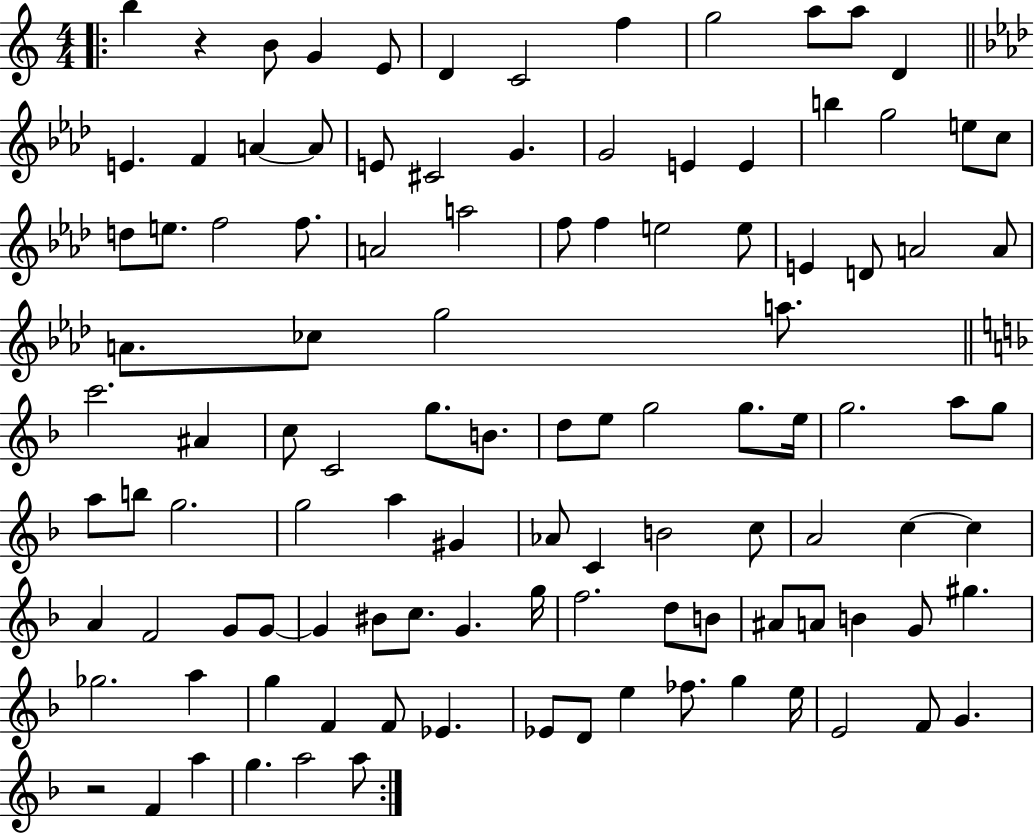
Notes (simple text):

B5/q R/q B4/e G4/q E4/e D4/q C4/h F5/q G5/h A5/e A5/e D4/q E4/q. F4/q A4/q A4/e E4/e C#4/h G4/q. G4/h E4/q E4/q B5/q G5/h E5/e C5/e D5/e E5/e. F5/h F5/e. A4/h A5/h F5/e F5/q E5/h E5/e E4/q D4/e A4/h A4/e A4/e. Cb5/e G5/h A5/e. C6/h. A#4/q C5/e C4/h G5/e. B4/e. D5/e E5/e G5/h G5/e. E5/s G5/h. A5/e G5/e A5/e B5/e G5/h. G5/h A5/q G#4/q Ab4/e C4/q B4/h C5/e A4/h C5/q C5/q A4/q F4/h G4/e G4/e G4/q B#4/e C5/e. G4/q. G5/s F5/h. D5/e B4/e A#4/e A4/e B4/q G4/e G#5/q. Gb5/h. A5/q G5/q F4/q F4/e Eb4/q. Eb4/e D4/e E5/q Fb5/e. G5/q E5/s E4/h F4/e G4/q. R/h F4/q A5/q G5/q. A5/h A5/e